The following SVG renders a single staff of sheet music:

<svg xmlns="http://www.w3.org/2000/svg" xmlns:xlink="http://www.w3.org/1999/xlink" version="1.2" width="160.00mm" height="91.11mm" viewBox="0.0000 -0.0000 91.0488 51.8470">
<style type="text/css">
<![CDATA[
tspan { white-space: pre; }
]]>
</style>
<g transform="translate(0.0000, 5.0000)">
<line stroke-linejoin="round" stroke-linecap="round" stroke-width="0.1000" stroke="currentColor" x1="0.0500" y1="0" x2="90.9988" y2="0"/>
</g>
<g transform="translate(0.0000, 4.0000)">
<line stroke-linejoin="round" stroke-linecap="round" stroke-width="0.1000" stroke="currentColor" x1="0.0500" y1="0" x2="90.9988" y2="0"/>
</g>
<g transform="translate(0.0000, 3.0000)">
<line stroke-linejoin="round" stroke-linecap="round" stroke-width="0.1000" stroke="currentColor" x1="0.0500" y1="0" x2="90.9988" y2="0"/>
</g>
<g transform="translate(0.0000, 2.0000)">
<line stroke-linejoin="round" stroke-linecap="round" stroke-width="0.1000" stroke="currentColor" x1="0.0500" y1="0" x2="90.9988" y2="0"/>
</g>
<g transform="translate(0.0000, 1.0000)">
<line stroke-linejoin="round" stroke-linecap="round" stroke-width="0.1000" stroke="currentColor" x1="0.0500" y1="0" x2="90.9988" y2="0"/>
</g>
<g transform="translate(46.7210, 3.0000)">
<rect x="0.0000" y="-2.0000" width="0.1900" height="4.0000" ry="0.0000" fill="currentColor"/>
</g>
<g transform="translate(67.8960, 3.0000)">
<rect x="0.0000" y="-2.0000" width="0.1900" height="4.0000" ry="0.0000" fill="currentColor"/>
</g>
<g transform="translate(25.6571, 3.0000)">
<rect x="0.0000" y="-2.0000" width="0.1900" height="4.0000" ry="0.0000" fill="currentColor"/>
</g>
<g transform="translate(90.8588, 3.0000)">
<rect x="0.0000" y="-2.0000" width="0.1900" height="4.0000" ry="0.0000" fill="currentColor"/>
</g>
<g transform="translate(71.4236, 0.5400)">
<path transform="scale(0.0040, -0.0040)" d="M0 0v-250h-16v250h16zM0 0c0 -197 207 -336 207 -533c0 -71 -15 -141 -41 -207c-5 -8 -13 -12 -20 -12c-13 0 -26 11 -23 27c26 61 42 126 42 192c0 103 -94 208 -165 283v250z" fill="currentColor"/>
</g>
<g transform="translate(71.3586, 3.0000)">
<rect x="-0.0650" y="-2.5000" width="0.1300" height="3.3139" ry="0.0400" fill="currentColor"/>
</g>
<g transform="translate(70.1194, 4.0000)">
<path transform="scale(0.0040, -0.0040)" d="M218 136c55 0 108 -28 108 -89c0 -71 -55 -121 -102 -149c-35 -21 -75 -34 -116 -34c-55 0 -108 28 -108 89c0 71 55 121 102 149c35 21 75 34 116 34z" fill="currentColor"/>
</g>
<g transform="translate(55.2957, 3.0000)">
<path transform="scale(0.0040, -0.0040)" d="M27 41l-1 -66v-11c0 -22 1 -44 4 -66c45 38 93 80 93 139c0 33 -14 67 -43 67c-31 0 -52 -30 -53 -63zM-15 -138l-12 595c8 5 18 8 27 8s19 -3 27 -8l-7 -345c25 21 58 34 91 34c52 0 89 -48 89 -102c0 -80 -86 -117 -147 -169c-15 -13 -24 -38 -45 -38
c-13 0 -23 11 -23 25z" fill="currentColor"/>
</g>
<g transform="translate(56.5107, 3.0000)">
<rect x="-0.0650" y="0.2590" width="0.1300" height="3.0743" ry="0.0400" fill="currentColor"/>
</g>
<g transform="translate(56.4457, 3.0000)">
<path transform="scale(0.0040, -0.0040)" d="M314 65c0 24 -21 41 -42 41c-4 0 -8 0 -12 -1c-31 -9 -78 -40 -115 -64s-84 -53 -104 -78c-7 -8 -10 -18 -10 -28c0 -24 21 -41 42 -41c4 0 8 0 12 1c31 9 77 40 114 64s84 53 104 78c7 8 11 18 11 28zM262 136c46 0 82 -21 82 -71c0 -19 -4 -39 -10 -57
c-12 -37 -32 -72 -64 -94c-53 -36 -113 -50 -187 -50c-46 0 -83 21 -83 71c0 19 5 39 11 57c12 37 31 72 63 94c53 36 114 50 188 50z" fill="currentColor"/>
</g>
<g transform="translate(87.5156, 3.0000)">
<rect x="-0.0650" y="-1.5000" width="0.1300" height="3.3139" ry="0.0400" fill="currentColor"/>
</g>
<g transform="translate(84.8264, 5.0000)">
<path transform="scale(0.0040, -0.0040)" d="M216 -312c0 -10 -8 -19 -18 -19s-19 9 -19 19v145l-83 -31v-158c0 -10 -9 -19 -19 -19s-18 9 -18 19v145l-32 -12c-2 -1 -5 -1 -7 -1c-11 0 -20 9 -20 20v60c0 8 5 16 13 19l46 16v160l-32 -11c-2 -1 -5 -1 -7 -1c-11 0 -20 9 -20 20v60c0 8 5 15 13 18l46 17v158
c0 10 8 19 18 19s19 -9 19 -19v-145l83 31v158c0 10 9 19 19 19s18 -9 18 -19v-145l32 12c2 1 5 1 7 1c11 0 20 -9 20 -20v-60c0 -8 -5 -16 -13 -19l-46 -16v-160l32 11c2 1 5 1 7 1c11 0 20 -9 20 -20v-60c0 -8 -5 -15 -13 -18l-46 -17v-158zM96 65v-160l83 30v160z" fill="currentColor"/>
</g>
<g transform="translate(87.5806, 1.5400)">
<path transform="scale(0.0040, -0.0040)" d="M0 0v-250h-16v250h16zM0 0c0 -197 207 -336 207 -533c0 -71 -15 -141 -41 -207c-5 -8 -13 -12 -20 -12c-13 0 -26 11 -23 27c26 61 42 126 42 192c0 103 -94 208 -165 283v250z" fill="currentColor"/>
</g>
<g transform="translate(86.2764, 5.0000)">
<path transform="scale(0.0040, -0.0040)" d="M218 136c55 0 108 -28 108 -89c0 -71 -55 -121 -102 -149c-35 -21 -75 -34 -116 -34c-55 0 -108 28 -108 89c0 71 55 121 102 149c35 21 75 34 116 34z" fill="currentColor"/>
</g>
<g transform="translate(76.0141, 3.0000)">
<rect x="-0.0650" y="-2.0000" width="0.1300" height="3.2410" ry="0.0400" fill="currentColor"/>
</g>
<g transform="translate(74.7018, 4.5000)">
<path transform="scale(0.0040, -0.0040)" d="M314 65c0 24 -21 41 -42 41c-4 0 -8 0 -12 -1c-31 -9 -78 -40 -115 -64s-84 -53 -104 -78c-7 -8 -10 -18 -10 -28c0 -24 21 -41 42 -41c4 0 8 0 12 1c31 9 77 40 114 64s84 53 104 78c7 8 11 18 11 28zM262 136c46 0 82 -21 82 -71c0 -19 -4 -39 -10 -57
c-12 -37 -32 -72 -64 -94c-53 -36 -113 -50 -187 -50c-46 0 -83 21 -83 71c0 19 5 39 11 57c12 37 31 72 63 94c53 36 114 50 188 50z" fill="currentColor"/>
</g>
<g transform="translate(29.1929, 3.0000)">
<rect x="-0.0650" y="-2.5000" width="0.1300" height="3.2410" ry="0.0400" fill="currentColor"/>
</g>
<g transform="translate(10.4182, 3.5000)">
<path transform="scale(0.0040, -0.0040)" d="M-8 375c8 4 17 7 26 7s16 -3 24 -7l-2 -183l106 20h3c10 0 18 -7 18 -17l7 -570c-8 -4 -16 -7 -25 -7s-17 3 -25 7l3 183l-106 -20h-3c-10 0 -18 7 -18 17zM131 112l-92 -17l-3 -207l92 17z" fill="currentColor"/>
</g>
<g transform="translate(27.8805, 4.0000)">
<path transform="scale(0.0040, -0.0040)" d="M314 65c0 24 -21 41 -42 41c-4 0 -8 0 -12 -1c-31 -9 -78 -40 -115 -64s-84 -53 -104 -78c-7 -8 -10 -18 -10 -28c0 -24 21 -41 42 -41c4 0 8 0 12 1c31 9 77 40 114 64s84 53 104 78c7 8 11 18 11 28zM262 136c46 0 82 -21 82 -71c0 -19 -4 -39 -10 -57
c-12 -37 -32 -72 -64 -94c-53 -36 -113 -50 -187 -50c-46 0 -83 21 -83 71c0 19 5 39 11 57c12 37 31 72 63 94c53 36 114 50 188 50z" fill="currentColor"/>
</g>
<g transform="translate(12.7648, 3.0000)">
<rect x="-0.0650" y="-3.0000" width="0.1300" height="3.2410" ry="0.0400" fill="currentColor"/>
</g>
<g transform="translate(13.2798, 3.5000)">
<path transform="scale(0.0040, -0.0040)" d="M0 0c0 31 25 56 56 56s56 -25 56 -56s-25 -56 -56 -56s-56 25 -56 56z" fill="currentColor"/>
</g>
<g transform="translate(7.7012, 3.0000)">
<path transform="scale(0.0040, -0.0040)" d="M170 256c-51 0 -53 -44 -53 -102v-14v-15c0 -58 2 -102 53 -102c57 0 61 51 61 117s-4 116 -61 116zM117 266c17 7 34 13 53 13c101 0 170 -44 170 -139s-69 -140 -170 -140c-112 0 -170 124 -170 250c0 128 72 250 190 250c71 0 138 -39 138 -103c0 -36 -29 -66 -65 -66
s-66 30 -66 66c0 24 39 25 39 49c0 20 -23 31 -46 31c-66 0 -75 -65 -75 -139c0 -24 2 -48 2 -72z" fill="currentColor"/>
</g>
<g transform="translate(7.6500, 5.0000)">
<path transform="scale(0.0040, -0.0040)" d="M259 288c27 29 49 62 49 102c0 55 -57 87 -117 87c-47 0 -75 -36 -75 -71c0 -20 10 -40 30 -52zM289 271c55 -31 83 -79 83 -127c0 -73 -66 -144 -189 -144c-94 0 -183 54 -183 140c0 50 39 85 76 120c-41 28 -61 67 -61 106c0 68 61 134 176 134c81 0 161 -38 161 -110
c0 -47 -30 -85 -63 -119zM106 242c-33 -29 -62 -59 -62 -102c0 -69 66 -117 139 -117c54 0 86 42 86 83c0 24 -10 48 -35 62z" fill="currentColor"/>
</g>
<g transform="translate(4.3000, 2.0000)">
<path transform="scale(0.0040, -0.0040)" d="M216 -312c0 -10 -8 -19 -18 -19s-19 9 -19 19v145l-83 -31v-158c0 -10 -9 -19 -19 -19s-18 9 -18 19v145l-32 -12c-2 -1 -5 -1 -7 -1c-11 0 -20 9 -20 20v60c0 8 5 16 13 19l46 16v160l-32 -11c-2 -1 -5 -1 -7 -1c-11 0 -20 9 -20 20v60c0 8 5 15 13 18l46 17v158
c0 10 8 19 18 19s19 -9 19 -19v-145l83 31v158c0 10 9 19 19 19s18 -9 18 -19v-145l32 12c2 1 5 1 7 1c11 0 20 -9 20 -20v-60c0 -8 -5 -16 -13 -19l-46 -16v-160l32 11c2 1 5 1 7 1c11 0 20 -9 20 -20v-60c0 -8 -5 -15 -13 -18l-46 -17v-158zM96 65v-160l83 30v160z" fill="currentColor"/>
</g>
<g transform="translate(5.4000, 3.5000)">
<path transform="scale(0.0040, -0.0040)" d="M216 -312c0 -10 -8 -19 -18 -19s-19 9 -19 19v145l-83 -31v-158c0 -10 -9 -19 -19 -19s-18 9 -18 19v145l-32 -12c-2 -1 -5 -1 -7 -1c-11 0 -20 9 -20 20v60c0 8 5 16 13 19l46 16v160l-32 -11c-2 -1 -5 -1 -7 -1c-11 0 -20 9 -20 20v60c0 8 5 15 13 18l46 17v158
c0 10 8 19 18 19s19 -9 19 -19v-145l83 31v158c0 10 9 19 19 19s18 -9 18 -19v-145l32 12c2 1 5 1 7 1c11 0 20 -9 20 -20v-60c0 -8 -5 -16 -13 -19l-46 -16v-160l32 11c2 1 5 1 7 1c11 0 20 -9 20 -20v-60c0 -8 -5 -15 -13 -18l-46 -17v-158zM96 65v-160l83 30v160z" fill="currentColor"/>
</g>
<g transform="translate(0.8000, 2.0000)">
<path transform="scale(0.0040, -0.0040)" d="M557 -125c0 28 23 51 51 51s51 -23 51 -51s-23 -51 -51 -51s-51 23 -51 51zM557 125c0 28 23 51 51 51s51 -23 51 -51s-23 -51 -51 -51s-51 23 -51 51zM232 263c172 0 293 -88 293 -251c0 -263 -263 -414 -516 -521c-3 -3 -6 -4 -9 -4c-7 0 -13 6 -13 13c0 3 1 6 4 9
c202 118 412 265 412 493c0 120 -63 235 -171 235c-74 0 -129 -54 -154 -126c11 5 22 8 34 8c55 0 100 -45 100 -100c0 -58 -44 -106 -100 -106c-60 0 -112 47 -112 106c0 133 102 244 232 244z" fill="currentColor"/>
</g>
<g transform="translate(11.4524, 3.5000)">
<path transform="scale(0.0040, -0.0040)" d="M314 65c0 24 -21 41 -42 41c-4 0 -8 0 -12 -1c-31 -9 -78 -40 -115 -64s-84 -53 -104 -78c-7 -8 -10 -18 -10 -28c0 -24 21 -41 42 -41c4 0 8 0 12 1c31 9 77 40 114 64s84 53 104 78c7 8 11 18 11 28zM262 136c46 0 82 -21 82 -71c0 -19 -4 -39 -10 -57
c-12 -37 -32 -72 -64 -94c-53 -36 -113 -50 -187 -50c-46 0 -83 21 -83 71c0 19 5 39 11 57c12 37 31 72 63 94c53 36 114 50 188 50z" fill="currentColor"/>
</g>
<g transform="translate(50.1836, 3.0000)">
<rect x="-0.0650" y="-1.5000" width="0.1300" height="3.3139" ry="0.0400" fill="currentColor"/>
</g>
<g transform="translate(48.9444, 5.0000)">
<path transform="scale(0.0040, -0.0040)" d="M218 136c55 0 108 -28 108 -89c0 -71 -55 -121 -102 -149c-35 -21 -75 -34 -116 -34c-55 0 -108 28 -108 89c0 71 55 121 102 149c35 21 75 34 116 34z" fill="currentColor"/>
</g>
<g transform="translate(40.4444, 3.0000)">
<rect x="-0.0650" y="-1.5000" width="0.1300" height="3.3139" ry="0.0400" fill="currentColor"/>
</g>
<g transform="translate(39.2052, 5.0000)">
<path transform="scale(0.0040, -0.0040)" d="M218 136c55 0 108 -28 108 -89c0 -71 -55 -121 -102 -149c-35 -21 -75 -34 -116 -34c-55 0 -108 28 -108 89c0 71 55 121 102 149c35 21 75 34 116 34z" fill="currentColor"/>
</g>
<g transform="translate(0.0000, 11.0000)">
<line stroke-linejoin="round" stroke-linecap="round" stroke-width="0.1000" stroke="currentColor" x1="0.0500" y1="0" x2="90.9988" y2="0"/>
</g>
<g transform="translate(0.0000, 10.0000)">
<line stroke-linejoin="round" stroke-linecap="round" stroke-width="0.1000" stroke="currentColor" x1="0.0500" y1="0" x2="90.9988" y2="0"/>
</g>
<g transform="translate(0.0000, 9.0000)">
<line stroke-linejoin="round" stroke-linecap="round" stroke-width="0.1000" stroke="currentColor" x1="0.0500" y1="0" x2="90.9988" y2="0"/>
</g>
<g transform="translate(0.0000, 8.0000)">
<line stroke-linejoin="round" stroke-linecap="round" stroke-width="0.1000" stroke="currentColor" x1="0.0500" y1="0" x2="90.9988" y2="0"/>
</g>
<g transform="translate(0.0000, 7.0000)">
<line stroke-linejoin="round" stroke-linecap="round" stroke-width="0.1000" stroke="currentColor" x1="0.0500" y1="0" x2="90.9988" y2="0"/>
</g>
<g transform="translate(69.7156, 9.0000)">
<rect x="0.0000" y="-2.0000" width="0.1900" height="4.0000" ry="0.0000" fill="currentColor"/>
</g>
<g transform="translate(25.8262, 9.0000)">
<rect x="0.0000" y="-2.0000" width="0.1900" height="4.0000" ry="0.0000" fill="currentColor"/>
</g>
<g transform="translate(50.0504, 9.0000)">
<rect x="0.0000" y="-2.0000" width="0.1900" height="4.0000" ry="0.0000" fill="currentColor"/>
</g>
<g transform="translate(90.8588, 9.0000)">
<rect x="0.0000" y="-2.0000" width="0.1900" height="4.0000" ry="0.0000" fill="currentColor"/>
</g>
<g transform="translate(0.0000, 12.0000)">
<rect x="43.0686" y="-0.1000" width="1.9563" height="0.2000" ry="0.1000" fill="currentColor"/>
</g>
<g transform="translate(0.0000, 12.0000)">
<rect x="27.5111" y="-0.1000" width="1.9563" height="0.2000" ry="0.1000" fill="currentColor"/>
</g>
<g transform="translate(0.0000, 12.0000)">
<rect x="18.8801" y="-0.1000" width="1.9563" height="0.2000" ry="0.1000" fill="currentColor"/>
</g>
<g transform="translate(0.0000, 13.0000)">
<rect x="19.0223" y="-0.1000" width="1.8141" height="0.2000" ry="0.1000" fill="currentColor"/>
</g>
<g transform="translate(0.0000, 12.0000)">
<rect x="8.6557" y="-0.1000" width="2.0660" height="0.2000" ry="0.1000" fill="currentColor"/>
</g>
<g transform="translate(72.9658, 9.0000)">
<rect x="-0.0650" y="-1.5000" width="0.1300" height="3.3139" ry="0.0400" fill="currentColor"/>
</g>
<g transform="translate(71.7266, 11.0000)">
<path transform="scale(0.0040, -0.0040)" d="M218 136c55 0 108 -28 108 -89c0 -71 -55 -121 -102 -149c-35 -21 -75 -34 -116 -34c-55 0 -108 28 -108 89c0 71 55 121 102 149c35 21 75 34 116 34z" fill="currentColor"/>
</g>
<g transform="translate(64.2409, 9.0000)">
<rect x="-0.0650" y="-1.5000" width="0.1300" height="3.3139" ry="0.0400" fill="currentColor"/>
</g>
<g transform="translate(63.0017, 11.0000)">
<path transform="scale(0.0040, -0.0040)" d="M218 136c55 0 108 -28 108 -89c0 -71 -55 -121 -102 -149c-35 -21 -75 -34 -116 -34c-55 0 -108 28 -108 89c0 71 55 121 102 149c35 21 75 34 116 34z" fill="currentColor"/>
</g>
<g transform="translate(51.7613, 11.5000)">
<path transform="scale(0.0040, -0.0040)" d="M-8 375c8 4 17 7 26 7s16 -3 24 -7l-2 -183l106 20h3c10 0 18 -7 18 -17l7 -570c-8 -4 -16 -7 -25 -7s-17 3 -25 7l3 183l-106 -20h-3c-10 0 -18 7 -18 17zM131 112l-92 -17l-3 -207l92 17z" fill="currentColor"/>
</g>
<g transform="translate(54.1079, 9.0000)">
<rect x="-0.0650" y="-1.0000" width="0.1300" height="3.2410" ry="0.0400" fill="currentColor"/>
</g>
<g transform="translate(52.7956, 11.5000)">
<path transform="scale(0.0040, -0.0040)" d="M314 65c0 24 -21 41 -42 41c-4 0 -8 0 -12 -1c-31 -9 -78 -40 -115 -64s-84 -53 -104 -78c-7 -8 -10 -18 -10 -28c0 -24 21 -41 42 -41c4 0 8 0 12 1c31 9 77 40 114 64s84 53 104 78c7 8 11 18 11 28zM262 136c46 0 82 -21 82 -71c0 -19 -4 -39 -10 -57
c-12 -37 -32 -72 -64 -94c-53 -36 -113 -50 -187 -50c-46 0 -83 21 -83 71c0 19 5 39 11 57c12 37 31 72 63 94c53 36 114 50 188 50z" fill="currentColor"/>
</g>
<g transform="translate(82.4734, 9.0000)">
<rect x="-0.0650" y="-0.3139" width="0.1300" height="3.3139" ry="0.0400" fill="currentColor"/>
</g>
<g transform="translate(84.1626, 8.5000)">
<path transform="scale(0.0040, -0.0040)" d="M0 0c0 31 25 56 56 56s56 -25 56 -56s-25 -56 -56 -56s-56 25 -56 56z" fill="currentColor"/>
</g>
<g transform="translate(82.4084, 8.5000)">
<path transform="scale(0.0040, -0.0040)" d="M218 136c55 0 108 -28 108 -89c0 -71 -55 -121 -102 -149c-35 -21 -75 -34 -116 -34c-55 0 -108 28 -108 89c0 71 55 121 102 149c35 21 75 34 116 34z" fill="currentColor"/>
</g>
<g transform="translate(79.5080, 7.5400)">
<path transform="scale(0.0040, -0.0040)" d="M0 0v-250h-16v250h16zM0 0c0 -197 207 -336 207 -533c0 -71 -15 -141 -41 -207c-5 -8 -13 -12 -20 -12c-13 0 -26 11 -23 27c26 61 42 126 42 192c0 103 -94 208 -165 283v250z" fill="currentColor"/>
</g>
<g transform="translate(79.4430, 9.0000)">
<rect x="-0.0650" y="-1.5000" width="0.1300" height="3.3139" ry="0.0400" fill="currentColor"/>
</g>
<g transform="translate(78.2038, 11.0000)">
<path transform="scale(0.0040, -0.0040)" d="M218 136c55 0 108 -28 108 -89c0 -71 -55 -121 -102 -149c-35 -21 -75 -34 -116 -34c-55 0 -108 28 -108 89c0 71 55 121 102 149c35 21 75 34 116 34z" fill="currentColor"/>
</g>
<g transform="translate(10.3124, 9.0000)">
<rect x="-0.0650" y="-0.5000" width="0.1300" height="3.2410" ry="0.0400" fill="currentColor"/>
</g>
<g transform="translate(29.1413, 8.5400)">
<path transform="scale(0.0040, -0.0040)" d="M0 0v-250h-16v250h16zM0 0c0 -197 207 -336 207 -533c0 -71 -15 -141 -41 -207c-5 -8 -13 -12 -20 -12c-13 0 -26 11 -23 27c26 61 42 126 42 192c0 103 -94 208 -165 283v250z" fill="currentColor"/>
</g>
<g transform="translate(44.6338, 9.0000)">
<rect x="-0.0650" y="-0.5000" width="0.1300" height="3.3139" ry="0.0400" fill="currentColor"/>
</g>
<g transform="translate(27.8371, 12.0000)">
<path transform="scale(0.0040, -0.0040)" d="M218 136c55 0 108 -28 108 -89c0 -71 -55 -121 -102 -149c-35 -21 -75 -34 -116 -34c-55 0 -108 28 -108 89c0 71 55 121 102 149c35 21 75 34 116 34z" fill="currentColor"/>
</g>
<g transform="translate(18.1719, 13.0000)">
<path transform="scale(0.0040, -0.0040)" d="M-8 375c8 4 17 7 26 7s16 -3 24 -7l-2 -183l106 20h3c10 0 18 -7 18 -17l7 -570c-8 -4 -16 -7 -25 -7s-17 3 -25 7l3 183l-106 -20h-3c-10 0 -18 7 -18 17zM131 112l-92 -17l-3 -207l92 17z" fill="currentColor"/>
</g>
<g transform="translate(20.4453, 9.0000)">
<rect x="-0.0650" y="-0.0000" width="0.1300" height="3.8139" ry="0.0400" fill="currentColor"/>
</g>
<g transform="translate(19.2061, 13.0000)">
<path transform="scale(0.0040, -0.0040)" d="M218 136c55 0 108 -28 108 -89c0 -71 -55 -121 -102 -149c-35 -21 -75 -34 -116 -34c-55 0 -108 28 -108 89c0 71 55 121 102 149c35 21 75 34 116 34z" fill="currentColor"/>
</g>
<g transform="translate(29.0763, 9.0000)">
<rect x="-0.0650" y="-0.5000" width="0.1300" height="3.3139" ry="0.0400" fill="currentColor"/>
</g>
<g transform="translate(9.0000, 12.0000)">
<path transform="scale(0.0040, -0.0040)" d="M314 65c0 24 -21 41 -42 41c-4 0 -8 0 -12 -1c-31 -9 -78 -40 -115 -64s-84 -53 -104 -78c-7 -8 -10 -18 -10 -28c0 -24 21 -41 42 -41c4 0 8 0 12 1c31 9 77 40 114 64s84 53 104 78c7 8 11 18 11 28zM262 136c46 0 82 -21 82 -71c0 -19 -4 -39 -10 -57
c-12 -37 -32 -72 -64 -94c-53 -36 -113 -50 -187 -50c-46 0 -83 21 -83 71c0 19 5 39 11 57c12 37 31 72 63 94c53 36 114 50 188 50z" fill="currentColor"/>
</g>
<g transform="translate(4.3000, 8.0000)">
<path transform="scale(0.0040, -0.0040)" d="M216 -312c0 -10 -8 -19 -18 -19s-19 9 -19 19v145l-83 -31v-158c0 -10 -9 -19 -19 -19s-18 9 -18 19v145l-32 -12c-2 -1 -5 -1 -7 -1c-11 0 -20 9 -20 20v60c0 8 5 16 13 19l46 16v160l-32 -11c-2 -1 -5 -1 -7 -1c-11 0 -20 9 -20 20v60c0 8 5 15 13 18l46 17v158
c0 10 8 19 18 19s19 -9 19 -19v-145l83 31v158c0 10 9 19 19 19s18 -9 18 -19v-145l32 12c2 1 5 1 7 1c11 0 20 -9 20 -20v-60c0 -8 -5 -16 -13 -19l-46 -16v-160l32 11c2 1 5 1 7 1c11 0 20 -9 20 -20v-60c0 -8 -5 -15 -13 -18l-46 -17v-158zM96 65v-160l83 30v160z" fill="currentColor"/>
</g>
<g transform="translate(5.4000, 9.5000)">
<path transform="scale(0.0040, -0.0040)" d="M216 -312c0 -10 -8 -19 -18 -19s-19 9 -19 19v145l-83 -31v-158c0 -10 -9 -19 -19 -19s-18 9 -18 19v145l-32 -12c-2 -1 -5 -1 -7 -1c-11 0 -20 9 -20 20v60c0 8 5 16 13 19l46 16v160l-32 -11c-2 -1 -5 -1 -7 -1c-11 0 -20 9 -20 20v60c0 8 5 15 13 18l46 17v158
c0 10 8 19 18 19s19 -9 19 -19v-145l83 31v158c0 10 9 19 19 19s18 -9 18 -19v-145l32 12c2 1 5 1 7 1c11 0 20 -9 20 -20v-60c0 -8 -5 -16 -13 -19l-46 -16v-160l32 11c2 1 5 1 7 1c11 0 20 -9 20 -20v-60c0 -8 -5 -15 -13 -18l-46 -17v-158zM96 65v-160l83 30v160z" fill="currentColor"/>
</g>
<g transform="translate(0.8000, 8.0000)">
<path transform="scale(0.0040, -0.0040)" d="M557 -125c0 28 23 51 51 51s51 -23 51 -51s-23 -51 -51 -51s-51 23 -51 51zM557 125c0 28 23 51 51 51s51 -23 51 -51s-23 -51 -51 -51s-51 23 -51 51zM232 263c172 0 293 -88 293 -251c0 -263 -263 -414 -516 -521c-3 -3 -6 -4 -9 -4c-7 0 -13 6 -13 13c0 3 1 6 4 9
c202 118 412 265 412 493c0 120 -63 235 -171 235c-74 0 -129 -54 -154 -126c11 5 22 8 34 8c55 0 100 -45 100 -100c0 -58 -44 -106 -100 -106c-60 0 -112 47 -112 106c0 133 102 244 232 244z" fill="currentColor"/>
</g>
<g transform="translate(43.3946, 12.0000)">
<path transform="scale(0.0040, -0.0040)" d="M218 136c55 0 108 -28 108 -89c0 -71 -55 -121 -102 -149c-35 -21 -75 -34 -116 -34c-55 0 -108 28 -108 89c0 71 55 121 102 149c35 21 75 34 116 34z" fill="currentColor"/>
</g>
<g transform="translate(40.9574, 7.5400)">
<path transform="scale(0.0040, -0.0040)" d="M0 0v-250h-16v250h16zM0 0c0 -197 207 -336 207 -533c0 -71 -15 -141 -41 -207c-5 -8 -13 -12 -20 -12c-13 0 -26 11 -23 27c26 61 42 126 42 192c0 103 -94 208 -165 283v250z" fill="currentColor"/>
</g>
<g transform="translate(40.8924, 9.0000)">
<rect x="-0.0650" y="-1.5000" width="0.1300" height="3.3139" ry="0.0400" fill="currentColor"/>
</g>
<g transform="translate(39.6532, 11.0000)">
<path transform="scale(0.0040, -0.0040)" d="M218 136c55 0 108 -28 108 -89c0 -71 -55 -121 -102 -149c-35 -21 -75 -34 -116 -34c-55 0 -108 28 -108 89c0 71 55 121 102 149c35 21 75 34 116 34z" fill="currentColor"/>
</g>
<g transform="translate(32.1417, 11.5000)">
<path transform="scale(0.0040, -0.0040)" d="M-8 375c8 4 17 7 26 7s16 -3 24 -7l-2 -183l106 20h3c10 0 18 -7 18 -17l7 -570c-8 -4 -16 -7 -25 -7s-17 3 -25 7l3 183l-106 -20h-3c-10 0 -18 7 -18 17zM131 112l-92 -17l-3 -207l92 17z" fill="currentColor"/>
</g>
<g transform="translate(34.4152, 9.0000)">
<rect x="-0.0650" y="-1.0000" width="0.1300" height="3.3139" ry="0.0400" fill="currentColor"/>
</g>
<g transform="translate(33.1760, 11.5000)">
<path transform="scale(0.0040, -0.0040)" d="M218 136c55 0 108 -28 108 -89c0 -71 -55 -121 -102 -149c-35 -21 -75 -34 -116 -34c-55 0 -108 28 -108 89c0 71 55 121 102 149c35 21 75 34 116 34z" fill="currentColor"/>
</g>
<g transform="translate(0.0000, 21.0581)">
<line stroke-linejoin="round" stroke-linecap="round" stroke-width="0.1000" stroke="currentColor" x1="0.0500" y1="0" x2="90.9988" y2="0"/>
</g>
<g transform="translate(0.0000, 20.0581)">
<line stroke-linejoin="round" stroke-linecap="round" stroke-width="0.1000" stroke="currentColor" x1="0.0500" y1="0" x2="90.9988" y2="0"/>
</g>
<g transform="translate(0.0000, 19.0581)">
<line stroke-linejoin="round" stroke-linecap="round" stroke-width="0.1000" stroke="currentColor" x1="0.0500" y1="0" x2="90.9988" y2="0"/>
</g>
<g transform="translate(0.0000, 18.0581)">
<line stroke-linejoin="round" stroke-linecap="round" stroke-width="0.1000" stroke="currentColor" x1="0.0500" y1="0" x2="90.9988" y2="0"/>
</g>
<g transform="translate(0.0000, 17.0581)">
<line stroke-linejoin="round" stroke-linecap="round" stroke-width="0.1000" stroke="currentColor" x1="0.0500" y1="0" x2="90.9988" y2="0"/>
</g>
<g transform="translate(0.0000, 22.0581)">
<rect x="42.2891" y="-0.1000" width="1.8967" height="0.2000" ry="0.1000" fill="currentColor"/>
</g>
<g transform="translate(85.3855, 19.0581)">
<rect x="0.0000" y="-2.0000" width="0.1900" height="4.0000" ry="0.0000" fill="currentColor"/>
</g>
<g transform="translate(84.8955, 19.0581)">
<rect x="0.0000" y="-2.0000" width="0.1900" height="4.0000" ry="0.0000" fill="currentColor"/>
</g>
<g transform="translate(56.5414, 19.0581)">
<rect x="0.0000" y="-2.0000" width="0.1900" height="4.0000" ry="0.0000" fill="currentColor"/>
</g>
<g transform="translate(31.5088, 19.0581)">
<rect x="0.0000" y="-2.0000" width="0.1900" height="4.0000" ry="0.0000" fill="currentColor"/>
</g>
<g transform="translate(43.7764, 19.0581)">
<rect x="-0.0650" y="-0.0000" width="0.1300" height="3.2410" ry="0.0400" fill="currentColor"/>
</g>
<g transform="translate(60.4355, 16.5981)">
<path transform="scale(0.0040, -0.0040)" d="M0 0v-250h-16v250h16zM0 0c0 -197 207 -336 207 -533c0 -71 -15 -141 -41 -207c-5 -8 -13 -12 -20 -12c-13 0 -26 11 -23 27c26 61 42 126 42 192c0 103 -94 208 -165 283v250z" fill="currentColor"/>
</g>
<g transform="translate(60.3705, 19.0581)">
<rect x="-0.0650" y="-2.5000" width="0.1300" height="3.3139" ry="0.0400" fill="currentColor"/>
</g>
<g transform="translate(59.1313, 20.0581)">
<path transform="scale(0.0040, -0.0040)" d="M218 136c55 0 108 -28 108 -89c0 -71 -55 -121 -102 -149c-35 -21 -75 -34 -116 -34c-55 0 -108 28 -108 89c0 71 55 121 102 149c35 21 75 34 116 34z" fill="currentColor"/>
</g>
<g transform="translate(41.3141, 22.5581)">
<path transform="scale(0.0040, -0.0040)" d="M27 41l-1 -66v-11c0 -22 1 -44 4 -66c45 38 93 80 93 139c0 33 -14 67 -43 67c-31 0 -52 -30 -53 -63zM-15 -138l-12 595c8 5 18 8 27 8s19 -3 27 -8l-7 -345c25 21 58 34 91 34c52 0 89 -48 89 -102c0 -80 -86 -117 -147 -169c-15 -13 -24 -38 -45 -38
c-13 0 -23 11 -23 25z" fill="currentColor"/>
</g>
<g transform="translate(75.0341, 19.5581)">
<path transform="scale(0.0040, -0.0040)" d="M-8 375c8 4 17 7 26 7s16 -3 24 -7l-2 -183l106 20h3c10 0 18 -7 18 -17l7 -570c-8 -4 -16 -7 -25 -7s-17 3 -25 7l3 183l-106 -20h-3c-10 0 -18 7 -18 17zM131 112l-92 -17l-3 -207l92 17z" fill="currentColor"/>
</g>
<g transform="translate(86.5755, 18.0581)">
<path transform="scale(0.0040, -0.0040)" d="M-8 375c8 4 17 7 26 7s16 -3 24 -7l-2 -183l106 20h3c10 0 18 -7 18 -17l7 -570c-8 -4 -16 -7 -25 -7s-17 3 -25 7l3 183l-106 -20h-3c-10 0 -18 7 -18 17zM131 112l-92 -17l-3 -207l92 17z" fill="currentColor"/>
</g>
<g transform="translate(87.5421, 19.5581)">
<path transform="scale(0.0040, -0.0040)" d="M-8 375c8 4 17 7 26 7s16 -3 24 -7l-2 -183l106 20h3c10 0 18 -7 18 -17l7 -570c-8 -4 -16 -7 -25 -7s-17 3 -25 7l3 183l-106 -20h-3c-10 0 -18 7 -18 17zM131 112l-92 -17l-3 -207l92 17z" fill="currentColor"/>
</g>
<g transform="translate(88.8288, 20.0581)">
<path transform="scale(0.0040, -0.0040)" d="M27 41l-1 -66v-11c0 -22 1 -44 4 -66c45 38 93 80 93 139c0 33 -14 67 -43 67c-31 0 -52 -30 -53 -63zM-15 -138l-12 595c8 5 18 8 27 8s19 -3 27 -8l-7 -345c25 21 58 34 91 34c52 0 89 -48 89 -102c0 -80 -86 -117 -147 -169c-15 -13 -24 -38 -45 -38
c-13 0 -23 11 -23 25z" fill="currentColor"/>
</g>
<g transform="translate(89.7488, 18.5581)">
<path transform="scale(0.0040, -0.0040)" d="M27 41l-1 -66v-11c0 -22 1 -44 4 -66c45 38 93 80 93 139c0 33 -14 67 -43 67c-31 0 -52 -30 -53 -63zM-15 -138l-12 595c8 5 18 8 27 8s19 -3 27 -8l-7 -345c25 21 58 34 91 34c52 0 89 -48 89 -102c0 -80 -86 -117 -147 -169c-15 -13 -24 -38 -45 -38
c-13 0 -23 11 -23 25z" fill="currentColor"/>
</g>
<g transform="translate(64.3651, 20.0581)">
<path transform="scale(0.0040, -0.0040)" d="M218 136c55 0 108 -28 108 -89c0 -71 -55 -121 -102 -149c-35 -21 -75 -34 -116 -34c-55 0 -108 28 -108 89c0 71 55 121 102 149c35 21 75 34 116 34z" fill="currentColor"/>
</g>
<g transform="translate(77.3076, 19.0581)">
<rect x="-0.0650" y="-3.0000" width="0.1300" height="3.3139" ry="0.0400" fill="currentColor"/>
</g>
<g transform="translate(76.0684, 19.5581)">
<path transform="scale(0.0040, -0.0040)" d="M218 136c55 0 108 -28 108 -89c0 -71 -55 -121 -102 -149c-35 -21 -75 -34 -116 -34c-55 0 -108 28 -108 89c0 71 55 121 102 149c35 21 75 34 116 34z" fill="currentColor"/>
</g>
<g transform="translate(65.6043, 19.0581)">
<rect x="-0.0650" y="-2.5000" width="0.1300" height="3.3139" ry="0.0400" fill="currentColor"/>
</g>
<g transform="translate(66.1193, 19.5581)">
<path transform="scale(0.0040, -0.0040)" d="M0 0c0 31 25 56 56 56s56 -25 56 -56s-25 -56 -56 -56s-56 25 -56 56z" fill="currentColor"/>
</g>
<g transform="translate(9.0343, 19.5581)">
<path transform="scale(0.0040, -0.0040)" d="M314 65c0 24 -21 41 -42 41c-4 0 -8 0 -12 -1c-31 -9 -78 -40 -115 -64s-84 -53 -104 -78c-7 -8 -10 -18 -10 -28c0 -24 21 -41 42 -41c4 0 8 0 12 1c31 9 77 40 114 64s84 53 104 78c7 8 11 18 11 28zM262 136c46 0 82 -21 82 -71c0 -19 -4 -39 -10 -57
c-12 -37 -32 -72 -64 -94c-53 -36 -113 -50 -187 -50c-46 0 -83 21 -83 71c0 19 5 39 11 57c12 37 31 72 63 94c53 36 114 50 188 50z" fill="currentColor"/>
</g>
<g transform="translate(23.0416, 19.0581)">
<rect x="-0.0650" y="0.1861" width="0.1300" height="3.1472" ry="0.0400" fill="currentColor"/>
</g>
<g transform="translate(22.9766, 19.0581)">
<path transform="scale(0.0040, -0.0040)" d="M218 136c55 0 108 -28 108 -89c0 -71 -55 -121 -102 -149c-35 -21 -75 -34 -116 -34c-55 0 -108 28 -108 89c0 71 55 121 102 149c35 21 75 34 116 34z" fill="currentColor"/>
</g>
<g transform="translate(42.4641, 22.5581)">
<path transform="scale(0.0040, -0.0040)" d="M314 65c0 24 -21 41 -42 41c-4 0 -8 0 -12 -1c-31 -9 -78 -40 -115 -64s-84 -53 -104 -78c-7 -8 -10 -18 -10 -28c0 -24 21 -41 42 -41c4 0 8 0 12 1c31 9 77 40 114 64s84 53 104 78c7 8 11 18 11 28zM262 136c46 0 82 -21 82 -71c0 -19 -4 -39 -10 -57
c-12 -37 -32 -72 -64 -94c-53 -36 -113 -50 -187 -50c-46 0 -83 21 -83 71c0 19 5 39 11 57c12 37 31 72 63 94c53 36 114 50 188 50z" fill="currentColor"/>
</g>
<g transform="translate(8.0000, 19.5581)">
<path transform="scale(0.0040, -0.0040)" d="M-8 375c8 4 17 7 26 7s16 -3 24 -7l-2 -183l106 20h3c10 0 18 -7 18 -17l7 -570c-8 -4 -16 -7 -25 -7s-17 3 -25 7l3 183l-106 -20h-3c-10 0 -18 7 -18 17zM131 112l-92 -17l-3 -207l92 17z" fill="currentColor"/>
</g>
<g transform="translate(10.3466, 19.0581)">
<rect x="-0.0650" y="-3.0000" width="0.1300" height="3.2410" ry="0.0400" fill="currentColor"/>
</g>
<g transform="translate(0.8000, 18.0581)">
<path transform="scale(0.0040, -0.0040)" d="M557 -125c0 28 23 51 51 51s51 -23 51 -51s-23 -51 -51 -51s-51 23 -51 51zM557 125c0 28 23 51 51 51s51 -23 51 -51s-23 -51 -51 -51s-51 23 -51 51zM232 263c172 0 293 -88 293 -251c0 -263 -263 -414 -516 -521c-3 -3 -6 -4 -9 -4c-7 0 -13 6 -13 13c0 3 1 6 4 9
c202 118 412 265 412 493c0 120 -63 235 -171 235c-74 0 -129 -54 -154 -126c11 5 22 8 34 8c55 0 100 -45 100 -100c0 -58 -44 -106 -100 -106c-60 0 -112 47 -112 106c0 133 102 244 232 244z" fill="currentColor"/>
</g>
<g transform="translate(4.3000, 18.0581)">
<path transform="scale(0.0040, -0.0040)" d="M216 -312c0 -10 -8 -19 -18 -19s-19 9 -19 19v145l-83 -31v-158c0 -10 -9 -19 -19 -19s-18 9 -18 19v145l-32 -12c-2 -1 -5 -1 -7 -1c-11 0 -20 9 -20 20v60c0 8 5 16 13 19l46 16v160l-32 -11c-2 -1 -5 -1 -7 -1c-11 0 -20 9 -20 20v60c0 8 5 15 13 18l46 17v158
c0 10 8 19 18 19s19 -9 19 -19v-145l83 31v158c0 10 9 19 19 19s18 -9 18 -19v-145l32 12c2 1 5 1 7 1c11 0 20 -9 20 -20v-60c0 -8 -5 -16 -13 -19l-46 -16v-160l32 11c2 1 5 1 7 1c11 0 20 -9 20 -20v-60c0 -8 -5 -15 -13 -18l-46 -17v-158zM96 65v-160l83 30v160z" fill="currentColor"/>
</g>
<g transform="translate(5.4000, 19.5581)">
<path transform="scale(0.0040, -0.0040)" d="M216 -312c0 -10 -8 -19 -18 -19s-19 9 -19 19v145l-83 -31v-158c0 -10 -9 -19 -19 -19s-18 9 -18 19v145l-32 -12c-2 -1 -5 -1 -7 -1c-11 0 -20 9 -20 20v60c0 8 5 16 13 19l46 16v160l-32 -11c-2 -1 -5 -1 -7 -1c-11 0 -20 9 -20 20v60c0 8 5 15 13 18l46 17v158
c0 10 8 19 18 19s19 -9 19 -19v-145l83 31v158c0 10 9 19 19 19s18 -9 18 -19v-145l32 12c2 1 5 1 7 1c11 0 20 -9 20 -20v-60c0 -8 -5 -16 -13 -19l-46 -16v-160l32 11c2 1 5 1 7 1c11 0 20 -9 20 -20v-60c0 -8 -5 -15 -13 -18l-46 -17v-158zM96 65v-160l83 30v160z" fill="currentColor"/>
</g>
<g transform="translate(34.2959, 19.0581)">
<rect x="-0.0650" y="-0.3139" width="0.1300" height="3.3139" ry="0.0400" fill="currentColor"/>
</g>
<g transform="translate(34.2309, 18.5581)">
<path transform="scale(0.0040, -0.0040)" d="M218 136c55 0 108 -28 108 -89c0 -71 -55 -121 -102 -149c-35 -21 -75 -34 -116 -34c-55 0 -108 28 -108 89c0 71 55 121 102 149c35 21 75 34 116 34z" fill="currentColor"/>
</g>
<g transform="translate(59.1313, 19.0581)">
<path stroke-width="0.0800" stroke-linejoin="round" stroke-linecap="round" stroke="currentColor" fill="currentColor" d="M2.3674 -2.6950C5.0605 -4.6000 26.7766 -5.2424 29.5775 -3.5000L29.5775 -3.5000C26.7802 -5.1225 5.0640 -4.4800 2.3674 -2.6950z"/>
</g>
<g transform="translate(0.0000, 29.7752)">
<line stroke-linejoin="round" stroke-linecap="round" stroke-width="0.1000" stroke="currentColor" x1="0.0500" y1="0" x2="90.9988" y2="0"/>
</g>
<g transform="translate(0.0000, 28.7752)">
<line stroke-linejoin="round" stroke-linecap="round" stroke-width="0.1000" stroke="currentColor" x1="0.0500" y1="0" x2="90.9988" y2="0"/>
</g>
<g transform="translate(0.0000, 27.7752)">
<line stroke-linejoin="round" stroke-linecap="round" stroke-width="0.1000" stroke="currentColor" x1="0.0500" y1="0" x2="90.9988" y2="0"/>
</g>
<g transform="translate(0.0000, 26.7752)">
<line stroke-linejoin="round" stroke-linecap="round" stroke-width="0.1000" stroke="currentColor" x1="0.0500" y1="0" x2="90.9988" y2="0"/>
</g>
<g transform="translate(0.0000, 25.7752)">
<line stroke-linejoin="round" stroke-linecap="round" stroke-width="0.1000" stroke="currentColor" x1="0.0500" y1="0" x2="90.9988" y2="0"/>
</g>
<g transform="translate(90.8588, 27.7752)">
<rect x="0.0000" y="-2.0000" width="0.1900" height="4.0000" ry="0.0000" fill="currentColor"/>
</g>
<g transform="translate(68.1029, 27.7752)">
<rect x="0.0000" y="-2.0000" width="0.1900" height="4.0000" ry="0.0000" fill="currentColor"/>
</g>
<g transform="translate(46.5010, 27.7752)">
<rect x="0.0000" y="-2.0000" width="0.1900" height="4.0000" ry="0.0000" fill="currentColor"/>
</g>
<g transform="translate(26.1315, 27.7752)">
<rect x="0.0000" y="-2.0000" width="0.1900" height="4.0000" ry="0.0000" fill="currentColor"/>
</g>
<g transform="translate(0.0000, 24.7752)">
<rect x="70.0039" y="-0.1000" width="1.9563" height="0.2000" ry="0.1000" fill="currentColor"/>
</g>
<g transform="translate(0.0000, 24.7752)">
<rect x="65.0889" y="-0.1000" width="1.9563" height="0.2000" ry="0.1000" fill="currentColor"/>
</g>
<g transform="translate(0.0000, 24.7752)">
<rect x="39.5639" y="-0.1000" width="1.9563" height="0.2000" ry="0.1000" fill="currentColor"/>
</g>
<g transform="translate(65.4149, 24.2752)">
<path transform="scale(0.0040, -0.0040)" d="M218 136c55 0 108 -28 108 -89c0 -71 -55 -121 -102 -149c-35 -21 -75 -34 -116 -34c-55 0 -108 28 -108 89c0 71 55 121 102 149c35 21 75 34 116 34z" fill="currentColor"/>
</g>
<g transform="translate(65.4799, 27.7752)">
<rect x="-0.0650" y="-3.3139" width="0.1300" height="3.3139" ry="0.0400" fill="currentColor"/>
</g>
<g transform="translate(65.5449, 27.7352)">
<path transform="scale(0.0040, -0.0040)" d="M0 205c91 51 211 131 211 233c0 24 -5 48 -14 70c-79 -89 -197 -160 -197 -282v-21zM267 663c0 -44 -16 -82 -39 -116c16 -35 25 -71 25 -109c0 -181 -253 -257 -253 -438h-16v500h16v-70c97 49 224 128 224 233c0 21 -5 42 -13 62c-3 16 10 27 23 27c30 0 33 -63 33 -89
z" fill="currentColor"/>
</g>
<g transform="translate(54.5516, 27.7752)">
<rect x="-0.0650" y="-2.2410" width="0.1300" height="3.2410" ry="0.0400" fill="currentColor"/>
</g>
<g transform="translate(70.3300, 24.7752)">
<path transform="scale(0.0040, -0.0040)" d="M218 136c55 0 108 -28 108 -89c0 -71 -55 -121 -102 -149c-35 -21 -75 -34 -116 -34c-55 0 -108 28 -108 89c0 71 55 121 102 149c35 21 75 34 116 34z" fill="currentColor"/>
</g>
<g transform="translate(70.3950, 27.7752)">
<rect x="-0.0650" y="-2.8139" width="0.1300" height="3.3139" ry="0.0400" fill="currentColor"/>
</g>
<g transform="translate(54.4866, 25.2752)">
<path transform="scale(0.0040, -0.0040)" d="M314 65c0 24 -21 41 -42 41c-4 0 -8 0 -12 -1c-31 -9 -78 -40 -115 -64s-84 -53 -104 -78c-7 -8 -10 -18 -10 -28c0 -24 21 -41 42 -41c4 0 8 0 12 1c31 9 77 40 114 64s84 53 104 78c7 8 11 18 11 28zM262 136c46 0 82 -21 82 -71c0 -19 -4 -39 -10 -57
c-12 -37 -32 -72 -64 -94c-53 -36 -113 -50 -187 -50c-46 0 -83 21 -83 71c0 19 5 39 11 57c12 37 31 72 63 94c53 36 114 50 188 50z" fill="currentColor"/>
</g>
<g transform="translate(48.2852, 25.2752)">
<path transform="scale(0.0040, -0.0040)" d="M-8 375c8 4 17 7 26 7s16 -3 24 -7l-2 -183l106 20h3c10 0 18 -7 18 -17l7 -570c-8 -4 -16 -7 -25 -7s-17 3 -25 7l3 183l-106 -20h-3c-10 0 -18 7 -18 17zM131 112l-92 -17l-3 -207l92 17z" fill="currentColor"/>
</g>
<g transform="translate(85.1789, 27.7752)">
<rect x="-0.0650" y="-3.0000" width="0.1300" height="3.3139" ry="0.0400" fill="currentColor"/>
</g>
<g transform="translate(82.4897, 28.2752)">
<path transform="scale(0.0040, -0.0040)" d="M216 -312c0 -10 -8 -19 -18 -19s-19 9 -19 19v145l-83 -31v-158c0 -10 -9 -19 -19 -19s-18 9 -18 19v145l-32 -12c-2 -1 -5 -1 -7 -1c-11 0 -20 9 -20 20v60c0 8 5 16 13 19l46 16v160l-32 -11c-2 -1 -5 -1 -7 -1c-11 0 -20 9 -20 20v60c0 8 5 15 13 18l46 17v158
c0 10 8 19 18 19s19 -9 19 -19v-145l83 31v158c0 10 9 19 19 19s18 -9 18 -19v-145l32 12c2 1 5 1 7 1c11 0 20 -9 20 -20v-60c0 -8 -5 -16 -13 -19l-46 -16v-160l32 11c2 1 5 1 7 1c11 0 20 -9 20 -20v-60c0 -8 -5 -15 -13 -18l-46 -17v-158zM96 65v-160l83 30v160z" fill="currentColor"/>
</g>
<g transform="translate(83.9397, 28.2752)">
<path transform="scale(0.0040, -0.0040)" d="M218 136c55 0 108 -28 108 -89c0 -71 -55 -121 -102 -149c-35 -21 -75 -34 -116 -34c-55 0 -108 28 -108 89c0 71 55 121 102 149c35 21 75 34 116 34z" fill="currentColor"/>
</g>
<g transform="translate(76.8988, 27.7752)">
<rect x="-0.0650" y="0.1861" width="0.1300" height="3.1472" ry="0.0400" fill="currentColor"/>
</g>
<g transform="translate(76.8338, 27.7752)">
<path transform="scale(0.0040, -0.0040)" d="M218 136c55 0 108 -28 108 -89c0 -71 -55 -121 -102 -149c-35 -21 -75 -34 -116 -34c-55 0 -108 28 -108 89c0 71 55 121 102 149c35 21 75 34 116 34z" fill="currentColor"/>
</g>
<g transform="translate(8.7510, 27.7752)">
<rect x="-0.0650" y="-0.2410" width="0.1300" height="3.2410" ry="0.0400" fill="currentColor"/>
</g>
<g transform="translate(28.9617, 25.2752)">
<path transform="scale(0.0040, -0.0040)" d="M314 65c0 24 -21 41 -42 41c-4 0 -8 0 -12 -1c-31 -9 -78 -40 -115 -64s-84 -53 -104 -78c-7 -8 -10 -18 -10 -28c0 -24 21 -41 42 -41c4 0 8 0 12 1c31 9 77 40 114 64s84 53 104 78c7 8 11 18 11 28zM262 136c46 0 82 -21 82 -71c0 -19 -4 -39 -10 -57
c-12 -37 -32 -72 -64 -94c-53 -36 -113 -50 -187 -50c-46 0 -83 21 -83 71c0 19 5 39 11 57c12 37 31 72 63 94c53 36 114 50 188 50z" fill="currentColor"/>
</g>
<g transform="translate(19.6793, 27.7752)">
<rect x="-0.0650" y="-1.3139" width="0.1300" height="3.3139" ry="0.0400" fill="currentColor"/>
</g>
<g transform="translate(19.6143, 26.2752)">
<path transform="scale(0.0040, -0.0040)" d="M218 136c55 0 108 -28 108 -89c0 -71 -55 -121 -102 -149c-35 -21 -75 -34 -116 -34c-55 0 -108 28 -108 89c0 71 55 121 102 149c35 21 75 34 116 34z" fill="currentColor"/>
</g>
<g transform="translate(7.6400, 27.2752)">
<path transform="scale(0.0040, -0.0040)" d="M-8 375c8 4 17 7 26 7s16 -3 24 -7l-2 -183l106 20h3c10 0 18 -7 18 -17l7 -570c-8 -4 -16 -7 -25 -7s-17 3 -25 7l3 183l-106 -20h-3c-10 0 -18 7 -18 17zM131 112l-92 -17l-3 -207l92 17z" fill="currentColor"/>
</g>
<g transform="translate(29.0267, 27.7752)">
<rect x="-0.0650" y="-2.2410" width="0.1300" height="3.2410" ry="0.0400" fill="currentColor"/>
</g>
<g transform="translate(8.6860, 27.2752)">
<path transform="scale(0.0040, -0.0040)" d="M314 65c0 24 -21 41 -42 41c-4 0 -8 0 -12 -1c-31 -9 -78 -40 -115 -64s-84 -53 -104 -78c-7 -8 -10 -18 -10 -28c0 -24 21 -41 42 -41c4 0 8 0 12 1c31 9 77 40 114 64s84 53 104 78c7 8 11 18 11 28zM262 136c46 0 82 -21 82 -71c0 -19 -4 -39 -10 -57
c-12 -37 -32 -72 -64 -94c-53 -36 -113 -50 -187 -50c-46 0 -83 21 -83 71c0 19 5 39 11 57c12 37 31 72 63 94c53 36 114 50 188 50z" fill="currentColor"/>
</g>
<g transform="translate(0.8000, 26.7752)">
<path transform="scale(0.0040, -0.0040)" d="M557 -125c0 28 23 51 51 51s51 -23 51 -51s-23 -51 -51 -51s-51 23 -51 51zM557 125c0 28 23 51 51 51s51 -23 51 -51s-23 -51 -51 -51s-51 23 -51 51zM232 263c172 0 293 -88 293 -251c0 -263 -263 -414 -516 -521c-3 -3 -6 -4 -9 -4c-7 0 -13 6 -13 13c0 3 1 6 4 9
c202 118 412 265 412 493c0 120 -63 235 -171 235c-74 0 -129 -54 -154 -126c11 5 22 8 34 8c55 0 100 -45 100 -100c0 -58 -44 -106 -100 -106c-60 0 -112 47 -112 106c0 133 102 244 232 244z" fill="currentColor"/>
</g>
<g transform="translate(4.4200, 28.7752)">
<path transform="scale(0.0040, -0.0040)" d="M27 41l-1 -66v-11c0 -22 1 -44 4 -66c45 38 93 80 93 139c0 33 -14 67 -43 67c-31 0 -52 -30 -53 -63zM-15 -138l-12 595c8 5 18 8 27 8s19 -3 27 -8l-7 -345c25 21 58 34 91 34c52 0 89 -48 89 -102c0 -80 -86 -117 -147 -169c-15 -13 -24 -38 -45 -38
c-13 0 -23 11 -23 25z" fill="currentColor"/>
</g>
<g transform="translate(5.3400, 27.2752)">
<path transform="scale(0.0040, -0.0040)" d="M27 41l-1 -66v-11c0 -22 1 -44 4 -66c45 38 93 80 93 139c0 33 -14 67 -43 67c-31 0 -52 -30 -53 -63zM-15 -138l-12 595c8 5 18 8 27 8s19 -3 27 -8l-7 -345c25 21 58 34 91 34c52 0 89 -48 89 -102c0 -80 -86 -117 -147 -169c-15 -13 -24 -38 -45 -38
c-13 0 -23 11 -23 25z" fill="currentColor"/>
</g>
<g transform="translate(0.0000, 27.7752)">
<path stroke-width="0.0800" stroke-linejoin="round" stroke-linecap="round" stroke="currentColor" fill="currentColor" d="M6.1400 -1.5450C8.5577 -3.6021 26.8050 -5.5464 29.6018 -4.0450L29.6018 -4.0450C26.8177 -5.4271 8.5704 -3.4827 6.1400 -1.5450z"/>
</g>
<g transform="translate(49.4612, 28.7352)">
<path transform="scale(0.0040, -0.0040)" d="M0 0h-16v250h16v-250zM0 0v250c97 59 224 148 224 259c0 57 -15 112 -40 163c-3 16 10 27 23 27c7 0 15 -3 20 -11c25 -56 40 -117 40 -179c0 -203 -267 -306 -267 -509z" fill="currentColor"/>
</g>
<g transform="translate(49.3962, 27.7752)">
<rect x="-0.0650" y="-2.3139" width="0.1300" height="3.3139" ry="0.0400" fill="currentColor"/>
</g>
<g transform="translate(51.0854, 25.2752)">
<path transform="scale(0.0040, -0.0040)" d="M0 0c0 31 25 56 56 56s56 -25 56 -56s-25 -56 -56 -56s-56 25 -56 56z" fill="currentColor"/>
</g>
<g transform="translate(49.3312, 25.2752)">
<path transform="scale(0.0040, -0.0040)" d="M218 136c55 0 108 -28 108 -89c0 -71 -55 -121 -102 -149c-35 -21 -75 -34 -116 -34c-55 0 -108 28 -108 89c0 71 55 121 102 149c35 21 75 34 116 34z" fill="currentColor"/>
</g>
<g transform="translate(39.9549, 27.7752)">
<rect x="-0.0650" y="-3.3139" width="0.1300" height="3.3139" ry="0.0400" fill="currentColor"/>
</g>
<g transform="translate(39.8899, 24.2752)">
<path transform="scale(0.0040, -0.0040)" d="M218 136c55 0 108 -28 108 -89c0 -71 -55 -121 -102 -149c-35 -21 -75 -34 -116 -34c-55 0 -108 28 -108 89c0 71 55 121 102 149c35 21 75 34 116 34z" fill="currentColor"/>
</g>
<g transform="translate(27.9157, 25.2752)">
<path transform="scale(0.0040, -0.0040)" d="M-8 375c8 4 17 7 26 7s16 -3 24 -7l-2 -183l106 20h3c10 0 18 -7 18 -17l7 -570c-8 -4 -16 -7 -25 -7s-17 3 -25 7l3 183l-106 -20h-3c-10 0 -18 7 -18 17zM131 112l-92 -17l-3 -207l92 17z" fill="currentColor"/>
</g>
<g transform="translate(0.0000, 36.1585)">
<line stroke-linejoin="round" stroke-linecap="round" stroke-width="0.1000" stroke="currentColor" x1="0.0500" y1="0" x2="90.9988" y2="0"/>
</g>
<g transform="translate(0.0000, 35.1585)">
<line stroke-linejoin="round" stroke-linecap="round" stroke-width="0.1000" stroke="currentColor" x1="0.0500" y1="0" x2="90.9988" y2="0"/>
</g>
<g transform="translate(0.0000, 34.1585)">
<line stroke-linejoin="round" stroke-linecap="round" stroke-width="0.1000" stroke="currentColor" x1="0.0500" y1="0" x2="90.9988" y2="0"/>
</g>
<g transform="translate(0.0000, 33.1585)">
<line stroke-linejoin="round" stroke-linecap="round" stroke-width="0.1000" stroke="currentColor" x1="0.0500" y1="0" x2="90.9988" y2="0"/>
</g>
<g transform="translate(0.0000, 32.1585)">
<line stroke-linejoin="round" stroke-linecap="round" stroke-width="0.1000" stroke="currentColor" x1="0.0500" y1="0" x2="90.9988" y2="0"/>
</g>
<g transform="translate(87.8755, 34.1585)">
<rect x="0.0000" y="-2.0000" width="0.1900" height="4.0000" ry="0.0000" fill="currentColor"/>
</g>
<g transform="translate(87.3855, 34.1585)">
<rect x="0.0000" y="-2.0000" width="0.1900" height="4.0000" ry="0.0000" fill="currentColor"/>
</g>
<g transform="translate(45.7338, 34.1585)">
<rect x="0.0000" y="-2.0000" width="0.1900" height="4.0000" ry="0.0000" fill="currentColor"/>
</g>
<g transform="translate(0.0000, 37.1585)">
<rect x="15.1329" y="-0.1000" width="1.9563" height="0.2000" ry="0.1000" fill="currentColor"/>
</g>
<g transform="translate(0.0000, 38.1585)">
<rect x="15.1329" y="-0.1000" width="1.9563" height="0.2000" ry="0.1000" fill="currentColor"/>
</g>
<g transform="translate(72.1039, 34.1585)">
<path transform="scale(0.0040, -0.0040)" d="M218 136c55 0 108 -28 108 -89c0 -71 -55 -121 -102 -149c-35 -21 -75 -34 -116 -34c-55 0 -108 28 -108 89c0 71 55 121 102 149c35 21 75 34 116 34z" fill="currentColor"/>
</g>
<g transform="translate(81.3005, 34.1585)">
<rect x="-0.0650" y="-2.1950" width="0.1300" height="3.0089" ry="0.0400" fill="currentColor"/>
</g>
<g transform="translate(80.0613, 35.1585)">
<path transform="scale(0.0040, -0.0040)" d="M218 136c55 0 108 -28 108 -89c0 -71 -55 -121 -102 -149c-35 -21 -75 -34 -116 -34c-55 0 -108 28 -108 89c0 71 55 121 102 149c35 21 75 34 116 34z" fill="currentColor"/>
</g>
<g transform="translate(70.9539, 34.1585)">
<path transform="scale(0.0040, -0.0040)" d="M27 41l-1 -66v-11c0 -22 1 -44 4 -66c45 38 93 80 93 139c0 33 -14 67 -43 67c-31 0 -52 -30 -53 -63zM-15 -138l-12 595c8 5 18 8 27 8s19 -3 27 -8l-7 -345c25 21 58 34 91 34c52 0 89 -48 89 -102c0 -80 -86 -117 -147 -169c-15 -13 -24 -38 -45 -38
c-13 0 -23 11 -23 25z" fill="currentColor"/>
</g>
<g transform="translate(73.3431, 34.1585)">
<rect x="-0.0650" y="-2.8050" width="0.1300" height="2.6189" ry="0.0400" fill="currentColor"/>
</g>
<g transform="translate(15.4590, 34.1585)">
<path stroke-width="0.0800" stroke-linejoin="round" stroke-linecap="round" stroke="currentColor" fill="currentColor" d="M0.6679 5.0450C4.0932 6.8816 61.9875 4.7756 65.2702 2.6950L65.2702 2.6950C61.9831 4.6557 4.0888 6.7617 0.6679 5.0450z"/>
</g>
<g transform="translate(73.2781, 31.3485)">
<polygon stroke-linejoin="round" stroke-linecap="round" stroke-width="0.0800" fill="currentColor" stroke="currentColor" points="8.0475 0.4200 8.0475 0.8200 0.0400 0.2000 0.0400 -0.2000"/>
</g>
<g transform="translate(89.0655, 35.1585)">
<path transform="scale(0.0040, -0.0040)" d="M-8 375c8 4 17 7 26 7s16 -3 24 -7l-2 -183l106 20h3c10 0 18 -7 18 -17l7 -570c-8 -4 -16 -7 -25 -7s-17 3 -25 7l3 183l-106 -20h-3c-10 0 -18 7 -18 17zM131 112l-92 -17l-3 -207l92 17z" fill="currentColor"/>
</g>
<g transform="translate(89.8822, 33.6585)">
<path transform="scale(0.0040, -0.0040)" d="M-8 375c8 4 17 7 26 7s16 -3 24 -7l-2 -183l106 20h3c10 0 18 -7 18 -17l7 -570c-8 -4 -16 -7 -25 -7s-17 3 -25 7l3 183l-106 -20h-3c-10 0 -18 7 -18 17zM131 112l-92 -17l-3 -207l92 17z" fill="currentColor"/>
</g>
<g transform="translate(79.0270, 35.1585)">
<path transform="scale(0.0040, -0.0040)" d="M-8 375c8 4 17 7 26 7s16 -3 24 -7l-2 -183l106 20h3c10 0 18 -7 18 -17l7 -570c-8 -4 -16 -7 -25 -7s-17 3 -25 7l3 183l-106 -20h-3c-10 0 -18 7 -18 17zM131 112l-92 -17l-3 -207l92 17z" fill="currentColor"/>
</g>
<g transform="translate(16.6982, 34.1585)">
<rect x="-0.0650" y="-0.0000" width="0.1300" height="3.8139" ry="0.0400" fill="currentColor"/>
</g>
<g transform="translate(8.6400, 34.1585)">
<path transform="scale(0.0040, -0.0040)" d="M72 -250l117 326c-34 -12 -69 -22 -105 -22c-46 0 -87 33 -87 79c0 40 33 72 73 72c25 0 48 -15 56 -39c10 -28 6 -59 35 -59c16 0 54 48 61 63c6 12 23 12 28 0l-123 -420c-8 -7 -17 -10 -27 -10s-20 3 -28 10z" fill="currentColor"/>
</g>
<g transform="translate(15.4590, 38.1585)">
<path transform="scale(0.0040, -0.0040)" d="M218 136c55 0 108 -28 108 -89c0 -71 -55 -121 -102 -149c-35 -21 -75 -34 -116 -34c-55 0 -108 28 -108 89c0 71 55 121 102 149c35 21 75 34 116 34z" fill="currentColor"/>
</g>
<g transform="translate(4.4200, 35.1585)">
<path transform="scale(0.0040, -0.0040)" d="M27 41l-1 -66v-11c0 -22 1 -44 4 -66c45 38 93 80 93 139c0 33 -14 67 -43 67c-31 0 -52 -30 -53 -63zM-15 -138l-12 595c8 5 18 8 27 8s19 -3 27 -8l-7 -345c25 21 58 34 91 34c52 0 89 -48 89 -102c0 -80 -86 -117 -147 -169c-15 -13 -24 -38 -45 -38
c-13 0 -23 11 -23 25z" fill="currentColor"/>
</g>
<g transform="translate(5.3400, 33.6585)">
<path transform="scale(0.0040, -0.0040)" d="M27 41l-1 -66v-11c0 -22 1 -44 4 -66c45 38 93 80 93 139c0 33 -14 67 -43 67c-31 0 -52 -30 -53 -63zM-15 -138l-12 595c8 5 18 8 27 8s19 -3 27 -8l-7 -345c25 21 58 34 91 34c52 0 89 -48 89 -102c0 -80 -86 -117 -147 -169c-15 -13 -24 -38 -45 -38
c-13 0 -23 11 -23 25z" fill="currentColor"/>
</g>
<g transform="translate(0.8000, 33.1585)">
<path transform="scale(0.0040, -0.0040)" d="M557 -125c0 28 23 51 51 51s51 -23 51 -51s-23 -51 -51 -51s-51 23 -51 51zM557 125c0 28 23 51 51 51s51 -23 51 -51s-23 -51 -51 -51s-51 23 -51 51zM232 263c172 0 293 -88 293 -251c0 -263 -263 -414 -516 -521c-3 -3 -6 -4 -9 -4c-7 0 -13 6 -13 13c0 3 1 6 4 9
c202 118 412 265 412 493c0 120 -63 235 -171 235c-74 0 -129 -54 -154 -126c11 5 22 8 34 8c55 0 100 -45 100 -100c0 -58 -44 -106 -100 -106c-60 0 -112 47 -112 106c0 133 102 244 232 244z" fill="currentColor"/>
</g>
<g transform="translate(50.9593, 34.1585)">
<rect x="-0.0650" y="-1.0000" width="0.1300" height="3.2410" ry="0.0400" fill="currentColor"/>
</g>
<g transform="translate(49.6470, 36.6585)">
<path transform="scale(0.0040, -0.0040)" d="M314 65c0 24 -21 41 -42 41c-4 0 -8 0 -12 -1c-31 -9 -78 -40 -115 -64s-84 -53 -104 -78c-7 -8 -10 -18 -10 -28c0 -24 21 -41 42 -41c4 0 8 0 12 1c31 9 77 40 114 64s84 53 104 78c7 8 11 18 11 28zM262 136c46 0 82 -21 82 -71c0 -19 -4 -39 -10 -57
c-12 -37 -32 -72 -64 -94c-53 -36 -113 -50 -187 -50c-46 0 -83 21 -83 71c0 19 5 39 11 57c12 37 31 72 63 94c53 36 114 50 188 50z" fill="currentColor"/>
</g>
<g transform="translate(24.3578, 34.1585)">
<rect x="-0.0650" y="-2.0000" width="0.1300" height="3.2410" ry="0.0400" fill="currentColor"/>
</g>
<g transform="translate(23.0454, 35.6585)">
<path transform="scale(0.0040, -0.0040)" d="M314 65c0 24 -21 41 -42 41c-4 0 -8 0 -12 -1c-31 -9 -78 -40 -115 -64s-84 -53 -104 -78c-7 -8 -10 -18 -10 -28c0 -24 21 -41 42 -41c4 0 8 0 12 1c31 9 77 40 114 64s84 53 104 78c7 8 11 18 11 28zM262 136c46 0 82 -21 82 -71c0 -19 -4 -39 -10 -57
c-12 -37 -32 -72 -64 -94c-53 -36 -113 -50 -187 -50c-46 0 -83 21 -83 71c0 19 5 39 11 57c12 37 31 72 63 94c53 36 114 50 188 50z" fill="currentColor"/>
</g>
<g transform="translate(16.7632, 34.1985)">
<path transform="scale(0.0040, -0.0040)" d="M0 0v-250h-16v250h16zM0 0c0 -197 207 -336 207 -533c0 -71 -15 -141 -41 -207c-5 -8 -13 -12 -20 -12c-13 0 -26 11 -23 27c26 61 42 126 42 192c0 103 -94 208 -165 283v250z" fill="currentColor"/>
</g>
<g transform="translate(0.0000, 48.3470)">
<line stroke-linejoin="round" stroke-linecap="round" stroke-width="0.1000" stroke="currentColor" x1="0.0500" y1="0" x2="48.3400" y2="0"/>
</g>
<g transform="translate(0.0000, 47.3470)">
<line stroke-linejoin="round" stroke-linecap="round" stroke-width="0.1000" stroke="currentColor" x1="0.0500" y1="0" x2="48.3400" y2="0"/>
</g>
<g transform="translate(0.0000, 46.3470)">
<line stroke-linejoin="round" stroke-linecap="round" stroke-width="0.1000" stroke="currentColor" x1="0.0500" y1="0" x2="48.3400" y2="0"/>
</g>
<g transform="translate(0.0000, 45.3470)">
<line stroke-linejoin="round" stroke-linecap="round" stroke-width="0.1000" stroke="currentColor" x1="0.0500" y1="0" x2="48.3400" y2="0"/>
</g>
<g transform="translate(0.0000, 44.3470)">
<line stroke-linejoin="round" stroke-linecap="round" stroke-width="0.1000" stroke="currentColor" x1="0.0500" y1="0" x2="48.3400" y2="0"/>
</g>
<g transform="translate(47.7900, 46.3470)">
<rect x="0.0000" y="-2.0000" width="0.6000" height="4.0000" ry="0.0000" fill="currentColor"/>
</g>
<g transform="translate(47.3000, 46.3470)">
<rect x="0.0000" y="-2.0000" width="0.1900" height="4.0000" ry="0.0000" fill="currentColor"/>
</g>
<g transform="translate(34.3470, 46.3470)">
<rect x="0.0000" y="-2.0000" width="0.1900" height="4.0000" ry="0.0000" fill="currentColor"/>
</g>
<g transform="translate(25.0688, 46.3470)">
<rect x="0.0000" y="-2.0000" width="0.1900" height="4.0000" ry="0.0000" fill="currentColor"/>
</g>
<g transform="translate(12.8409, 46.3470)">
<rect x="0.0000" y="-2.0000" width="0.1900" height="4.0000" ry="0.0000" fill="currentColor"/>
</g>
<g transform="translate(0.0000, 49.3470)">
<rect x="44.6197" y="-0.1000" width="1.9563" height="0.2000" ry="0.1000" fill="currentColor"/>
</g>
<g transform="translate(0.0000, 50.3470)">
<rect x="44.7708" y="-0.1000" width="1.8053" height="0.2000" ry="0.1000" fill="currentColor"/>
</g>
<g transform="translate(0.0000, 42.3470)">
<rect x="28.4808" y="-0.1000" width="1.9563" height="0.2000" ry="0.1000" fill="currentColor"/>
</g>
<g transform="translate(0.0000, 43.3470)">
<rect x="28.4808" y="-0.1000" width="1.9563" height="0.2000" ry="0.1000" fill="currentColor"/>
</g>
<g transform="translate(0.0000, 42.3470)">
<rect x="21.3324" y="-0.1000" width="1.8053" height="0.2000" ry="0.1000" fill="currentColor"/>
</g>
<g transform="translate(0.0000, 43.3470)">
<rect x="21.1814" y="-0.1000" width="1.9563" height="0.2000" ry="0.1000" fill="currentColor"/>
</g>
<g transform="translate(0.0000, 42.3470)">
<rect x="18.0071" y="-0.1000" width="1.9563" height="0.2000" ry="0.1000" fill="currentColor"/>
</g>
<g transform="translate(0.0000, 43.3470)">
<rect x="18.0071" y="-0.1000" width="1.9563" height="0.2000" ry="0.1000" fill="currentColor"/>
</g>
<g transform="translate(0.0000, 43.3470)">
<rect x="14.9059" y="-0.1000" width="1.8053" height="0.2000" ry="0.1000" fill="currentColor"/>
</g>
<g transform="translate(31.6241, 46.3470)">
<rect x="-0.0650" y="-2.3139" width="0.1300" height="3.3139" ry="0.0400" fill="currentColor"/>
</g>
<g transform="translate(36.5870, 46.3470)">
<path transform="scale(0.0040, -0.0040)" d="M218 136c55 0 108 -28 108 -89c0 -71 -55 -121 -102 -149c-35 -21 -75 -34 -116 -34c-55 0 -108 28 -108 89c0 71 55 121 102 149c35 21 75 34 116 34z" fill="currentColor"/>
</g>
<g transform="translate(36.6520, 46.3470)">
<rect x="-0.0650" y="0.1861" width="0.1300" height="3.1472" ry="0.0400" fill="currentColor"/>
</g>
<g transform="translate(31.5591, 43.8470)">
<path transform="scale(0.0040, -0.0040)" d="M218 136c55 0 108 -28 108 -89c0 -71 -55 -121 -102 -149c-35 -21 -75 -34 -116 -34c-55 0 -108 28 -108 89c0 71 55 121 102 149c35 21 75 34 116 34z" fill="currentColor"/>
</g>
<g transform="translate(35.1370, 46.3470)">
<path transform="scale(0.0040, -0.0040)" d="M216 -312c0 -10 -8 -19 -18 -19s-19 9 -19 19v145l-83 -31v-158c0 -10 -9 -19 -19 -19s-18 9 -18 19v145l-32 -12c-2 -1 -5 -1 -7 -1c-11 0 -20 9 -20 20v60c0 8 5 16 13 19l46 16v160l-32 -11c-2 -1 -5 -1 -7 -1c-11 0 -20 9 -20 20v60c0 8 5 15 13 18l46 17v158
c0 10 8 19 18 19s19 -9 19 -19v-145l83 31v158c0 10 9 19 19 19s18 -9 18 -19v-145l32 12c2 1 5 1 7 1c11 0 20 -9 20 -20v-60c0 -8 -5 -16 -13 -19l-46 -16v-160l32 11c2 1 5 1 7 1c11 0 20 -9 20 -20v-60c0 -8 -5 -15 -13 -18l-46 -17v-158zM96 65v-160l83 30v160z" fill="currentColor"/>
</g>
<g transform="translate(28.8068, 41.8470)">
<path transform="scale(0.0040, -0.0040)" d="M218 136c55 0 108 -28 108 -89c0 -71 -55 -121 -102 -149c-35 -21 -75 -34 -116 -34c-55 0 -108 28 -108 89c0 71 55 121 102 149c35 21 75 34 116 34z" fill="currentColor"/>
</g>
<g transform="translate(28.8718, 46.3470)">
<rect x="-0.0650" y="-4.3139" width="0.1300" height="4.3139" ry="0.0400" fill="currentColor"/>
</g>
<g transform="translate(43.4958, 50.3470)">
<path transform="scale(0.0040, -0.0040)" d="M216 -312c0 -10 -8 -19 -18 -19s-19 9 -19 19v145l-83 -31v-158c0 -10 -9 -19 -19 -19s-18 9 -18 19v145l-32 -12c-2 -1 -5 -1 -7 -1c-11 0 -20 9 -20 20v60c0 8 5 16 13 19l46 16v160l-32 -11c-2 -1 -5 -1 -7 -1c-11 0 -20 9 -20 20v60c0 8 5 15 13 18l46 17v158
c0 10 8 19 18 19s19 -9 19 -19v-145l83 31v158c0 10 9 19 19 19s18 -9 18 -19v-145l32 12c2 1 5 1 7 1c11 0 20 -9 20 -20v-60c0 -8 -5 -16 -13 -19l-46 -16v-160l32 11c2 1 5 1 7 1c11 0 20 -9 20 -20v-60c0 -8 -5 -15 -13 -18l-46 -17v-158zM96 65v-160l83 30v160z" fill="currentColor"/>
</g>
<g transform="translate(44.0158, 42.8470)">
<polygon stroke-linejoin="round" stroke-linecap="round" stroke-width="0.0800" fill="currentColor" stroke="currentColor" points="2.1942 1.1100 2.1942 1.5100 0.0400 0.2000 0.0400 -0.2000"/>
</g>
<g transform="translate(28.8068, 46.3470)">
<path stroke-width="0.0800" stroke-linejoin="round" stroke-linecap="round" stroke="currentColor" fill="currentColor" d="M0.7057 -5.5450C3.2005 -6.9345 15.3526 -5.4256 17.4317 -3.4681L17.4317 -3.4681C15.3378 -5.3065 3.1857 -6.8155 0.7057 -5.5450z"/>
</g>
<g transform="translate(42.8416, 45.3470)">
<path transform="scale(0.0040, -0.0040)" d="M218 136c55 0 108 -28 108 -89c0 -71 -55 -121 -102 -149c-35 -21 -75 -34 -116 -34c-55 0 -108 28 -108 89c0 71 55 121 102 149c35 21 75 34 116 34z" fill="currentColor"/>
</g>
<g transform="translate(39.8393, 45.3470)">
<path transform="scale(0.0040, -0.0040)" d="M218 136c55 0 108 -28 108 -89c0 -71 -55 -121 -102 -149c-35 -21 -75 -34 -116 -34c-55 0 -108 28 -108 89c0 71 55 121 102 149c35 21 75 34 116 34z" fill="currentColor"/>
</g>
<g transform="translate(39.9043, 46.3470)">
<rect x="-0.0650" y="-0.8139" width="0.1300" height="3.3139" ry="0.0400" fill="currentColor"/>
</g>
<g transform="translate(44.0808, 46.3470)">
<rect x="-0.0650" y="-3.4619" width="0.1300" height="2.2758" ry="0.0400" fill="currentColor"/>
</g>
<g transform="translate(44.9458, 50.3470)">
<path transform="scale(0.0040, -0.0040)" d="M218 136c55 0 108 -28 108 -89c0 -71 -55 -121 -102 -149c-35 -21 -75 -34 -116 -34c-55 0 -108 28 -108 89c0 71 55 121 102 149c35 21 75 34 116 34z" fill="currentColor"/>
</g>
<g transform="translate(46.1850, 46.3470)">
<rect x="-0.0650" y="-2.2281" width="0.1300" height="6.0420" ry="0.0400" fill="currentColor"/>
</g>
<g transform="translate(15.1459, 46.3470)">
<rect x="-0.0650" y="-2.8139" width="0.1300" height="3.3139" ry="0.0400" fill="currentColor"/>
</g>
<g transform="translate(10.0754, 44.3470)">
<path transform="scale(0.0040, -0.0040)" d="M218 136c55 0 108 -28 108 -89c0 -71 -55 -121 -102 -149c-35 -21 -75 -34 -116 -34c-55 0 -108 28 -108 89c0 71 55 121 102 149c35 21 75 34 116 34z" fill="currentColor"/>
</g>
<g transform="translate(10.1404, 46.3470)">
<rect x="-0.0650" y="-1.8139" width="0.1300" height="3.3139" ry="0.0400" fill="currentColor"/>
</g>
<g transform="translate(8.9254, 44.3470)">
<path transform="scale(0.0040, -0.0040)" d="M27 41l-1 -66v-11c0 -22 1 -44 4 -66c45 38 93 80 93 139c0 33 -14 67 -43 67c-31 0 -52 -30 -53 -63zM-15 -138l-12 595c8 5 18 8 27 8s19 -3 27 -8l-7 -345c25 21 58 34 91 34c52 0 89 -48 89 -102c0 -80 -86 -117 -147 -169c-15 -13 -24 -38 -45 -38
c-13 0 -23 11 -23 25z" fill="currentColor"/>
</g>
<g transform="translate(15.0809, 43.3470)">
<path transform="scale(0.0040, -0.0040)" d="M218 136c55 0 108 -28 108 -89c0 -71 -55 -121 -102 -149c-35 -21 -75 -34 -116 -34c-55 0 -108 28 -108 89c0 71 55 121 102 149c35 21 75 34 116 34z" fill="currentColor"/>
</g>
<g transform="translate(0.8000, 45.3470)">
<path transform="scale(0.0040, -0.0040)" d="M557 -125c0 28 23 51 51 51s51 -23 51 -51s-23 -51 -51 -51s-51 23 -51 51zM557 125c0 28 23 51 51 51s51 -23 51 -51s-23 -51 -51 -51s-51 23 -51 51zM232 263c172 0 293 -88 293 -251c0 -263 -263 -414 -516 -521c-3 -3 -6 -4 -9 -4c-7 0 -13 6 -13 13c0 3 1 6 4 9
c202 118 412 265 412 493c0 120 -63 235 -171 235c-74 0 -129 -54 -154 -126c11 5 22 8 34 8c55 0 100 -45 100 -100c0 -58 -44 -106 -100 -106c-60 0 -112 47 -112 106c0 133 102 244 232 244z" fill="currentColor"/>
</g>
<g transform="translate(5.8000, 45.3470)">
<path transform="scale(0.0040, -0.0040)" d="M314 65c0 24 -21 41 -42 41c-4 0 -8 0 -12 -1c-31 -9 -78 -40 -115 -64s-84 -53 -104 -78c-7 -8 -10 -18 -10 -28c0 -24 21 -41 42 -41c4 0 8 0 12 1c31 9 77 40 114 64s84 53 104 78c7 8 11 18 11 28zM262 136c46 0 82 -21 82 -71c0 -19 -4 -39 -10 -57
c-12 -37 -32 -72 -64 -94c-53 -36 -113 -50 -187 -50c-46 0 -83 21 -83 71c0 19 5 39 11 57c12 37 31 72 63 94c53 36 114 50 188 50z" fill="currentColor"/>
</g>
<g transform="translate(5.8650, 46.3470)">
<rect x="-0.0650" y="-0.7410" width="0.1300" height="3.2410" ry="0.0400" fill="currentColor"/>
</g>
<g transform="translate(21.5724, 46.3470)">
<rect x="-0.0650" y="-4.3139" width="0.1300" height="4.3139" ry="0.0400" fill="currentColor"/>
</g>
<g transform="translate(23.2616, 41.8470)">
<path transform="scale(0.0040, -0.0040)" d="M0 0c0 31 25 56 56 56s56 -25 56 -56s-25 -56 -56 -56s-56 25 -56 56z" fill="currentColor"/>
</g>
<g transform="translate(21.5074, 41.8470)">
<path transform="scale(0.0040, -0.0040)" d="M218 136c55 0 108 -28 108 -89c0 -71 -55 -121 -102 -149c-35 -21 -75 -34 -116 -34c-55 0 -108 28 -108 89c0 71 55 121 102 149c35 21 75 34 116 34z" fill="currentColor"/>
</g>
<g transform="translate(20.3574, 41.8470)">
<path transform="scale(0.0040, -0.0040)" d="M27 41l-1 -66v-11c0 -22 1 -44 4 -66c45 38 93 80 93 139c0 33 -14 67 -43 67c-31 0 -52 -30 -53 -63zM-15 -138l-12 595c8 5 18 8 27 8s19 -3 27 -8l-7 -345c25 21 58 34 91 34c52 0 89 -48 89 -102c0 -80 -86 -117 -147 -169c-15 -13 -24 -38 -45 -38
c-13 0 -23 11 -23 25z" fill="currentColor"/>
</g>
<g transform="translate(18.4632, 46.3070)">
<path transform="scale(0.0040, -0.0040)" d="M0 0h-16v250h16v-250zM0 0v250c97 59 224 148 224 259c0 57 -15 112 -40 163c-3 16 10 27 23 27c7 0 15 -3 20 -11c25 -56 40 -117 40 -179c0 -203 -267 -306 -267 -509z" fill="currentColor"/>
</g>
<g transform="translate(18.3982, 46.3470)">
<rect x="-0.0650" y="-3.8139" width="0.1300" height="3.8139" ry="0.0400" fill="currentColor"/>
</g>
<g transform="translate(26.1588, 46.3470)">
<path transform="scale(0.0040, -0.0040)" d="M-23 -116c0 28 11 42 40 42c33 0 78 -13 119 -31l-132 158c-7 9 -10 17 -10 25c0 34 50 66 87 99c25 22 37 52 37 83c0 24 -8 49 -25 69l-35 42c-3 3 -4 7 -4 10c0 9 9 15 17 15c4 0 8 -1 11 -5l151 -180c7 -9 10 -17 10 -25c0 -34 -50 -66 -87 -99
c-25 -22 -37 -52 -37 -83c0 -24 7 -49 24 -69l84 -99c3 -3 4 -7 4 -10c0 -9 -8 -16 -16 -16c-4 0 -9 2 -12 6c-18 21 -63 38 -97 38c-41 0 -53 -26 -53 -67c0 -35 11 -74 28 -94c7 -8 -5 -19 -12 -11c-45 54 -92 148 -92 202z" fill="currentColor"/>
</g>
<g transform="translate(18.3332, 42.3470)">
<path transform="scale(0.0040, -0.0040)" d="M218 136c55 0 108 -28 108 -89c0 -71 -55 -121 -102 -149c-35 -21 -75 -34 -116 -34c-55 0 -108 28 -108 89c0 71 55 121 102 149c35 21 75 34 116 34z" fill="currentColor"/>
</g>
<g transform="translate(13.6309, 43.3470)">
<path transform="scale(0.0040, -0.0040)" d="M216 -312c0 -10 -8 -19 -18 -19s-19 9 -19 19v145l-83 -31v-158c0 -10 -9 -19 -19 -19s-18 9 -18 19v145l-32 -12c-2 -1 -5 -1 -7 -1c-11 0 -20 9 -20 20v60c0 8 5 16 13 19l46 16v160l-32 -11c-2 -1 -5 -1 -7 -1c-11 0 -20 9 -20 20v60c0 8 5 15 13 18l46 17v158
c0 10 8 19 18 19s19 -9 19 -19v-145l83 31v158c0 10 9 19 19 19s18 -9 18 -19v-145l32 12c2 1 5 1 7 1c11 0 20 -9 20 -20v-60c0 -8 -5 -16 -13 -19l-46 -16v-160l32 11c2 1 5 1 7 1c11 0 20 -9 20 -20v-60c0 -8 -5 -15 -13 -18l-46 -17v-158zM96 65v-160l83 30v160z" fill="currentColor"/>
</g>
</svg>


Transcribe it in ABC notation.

X:1
T:
M:6/8
L:1/8
K:D clef=bass
=C,6 | B,,4 G,,2 | G,,2 _D,4 | B,, A,,4 ^G,, |
E,,4 =C,,2 | E,, =F,,2 G,, E,,2 | =F,,4 G,,2 | G,,2 G,, E,3 |
=C,4 D,2 | E,2 _D,,4 | (B,, B,,3 =C,2 ||
K:Bb clef=bass
=E,4 G,2 | =B,4) D2 | =B,3/2 =B,4 D/2 | C2 D,2 ^C,2 |
z (C,, A,,4 | F,,4 _D, =B,,) ||
K:Am clef=bass
F,4 _A,2 | ^C2 E _F3 | z2 (F2 B,2 | ^D,2 F,2 F, ^C,,) |]